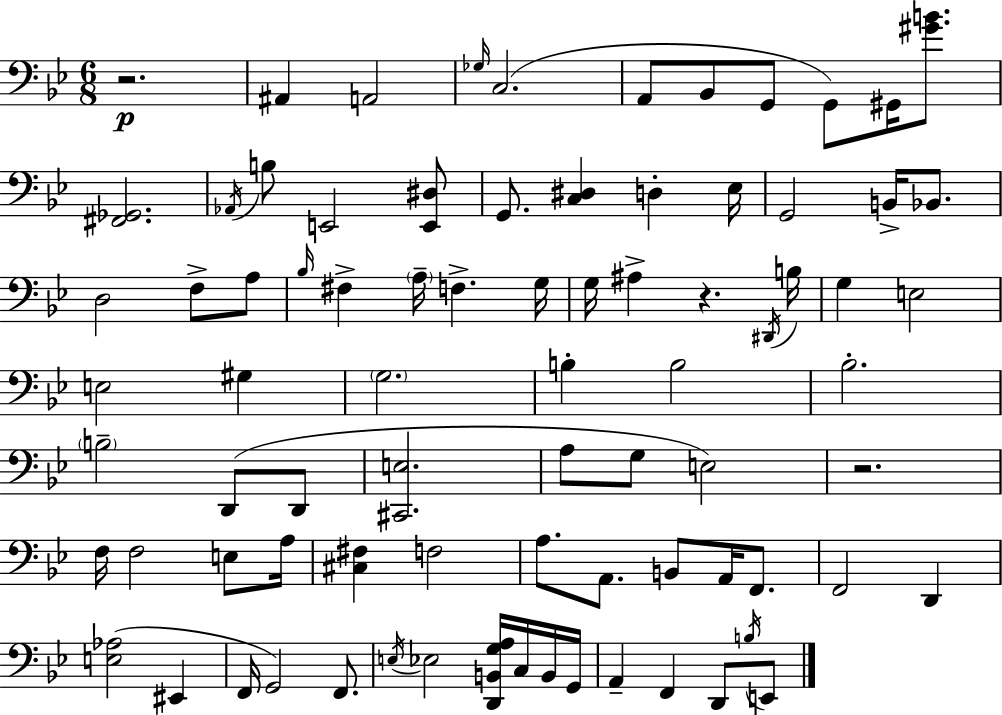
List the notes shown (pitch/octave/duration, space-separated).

R/h. A#2/q A2/h {Gb3/s} C3/h. A2/e Bb2/e G2/e G2/e G#2/s [G#4,B4]/e. [F#2,Gb2]/h. {Ab2/s} B3/e E2/h [E2,D#3]/e G2/e. [C3,D#3]/q D3/q Eb3/s G2/h B2/s Bb2/e. D3/h F3/e A3/e {Bb3/s} F#3/q A3/s F3/q. G3/s G3/s A#3/q R/q. {D#2/s} B3/s G3/q E3/h E3/h G#3/q G3/h. B3/q B3/h Bb3/h. B3/h D2/e D2/e [C#2,E3]/h. A3/e G3/e E3/h R/h. F3/s F3/h E3/e A3/s [C#3,F#3]/q F3/h A3/e. A2/e. B2/e A2/s F2/e. F2/h D2/q [E3,Ab3]/h E#2/q F2/s G2/h F2/e. {E3/s} Eb3/h [D2,B2,G3,A3]/s C3/s B2/s G2/s A2/q F2/q D2/e {B3/s} E2/e